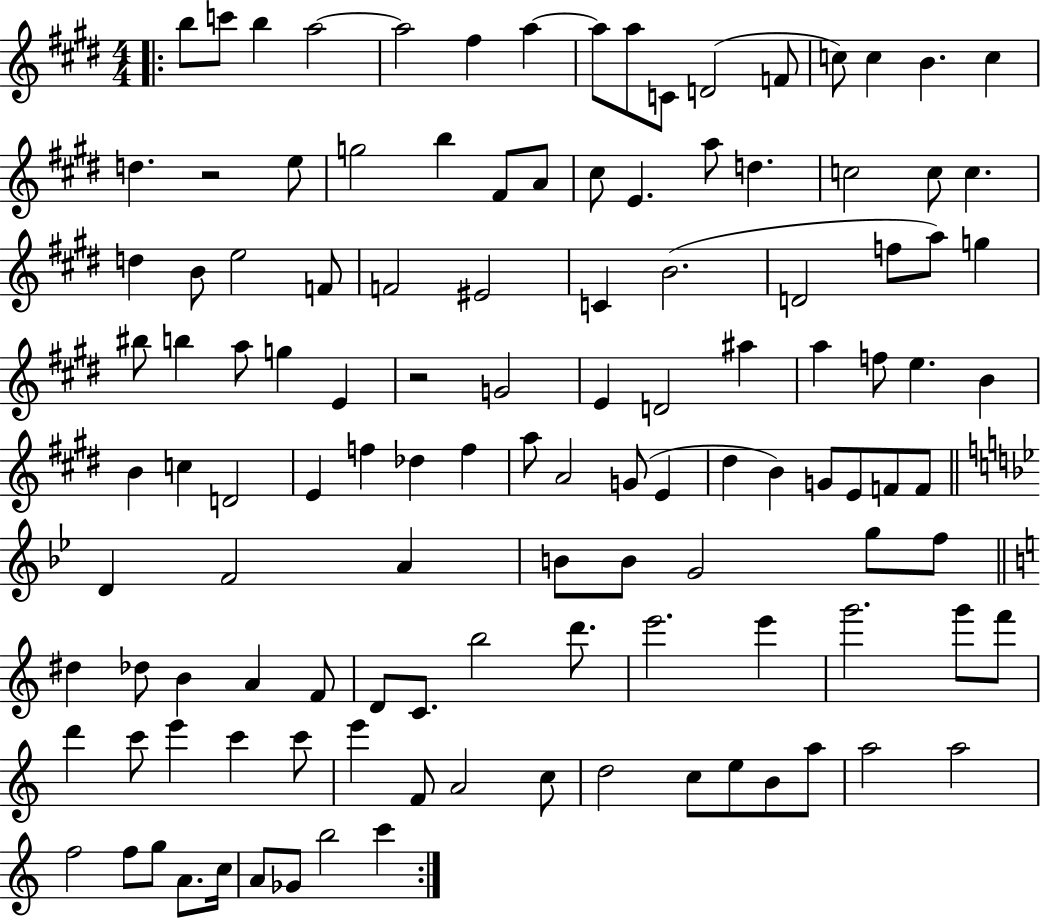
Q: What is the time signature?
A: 4/4